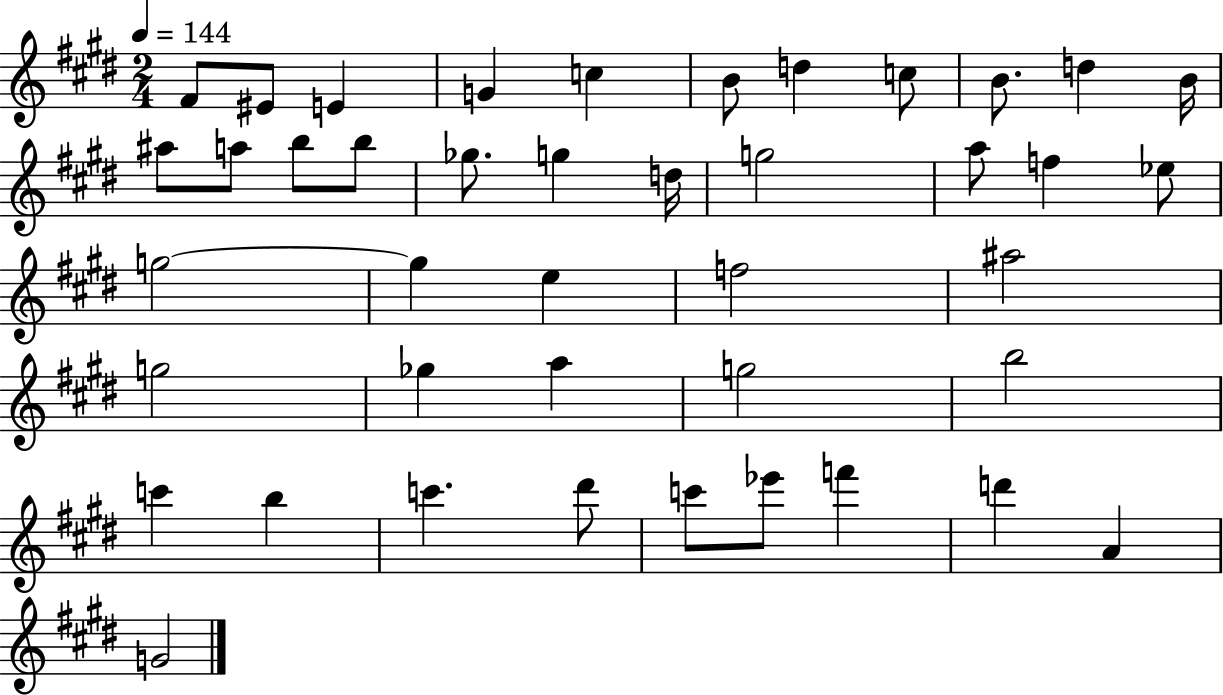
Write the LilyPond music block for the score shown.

{
  \clef treble
  \numericTimeSignature
  \time 2/4
  \key e \major
  \tempo 4 = 144
  fis'8 eis'8 e'4 | g'4 c''4 | b'8 d''4 c''8 | b'8. d''4 b'16 | \break ais''8 a''8 b''8 b''8 | ges''8. g''4 d''16 | g''2 | a''8 f''4 ees''8 | \break g''2~ | g''4 e''4 | f''2 | ais''2 | \break g''2 | ges''4 a''4 | g''2 | b''2 | \break c'''4 b''4 | c'''4. dis'''8 | c'''8 ees'''8 f'''4 | d'''4 a'4 | \break g'2 | \bar "|."
}